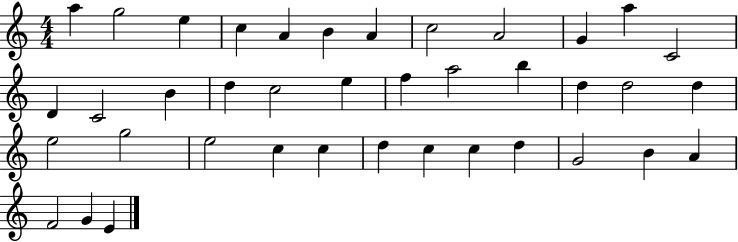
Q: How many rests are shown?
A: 0